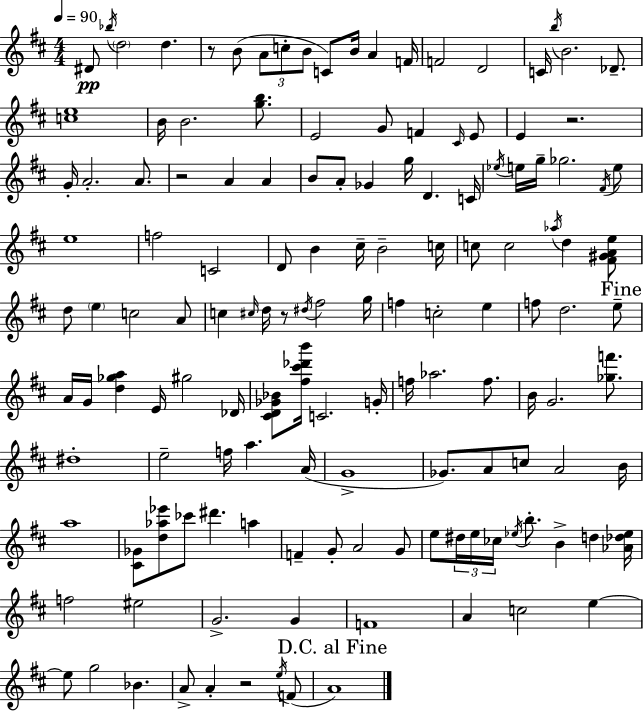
{
  \clef treble
  \numericTimeSignature
  \time 4/4
  \key d \major
  \tempo 4 = 90
  dis'8\pp \acciaccatura { bes''16 } \parenthesize d''2 d''4. | r8 b'8( \tuplet 3/2 { a'8 c''8-. b'8 } c'8) b'16 a'4 f'16 | f'2 d'2 | c'16 \acciaccatura { b''16 } b'2. des'8.-- | \break <c'' e''>1 | b'16 b'2. <g'' b''>8. | e'2 g'8 f'4 \grace { cis'16 } e'8 | e'4 r2. | \break g'16-. a'2.-. a'8. | r2 a'4 a'4 | b'8 a'8-. ges'4 g''16 d'4. c'16 | \acciaccatura { ees''16 } e''16 g''16-- ges''2. \acciaccatura { fis'16 } e''8 | \break e''1 | f''2 c'2 | d'8 b'4 cis''16-- b'2-- c''16 | c''8 c''2 \acciaccatura { aes''16 } d''4 <fis' gis' a' e''>8 | \break d''8 \parenthesize e''4 c''2 a'8 | c''4 \grace { cis''16 } d''16 r8 \acciaccatura { dis''16 } fis''2 g''16 | f''4 c''2-. e''4 | f''8 d''2. e''8-- | \break \once \override Score.RehearsalMark.break-visibility = #begin-of-line-invisible \once \override Score.RehearsalMark.self-alignment-X = #RIGHT \mark "Fine" a'16 g'16 <d'' ges'' a''>4 e'16 gis''2 des'16 | <cis' d' ges' bes'>8 <fis'' cis''' des''' b'''>16 c'2. g'16-. | f''16 aes''2. f''8. | b'16 g'2. <ges'' f'''>8. | \break dis''1-. | e''2-- f''16 a''4. a'16( | g'1-> | ges'8.) a'8 c''8 a'2 b'16 | \break a''1 | <cis' ges'>8 <d'' aes'' ees'''>8 ces'''8 dis'''4. a''4 | f'4-- g'8-. a'2 g'8 | e''8 \tuplet 3/2 { dis''16 e''16 ces''16 } \acciaccatura { ees''16 } b''8.-. b'4-> d''4 <aes' des'' ees''>16 | \break f''2 eis''2 | g'2.-> g'4 | f'1 | a'4 c''2 e''4~ | \break e''8 g''2 bes'4. | a'8-> a'4-. r2 \acciaccatura { e''16 }( f'8 | a'1) | \once \override Score.RehearsalMark.break-visibility = #begin-of-line-invisible \once \override Score.RehearsalMark.self-alignment-X = #RIGHT \mark "D.C. al Fine" \bar "|."
}